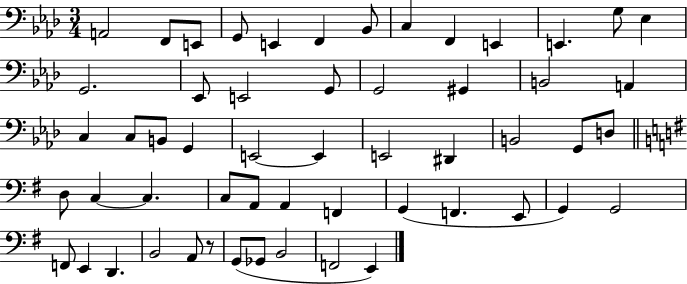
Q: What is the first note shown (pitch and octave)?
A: A2